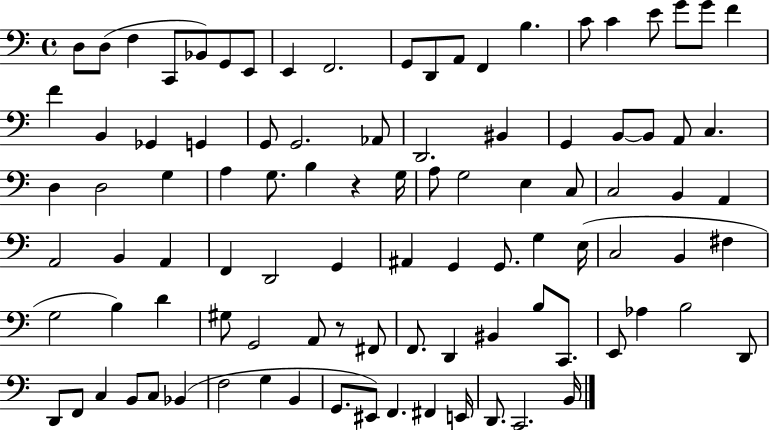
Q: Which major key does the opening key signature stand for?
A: C major